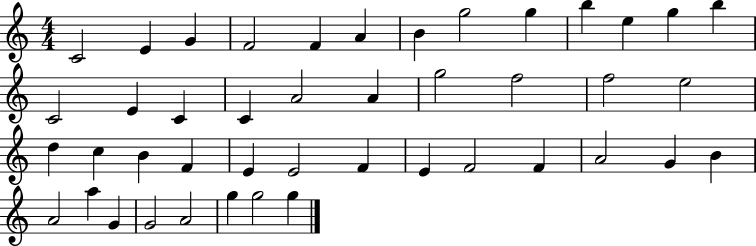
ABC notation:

X:1
T:
M:4/4
L:1/8
K:C
C4 E2 G2 | F4 F2 A2 | B2 g4 g2 | b2 e2 g2 b2 |
C4 E2 C2 | C2 A4 A2 | g4 f4 | f4 e4 |
d2 c2 B2 F2 | E2 E4 F2 | E2 F4 F2 | A4 G2 B2 |
A4 a2 G2 | G4 A4 | g2 g4 g2 |]